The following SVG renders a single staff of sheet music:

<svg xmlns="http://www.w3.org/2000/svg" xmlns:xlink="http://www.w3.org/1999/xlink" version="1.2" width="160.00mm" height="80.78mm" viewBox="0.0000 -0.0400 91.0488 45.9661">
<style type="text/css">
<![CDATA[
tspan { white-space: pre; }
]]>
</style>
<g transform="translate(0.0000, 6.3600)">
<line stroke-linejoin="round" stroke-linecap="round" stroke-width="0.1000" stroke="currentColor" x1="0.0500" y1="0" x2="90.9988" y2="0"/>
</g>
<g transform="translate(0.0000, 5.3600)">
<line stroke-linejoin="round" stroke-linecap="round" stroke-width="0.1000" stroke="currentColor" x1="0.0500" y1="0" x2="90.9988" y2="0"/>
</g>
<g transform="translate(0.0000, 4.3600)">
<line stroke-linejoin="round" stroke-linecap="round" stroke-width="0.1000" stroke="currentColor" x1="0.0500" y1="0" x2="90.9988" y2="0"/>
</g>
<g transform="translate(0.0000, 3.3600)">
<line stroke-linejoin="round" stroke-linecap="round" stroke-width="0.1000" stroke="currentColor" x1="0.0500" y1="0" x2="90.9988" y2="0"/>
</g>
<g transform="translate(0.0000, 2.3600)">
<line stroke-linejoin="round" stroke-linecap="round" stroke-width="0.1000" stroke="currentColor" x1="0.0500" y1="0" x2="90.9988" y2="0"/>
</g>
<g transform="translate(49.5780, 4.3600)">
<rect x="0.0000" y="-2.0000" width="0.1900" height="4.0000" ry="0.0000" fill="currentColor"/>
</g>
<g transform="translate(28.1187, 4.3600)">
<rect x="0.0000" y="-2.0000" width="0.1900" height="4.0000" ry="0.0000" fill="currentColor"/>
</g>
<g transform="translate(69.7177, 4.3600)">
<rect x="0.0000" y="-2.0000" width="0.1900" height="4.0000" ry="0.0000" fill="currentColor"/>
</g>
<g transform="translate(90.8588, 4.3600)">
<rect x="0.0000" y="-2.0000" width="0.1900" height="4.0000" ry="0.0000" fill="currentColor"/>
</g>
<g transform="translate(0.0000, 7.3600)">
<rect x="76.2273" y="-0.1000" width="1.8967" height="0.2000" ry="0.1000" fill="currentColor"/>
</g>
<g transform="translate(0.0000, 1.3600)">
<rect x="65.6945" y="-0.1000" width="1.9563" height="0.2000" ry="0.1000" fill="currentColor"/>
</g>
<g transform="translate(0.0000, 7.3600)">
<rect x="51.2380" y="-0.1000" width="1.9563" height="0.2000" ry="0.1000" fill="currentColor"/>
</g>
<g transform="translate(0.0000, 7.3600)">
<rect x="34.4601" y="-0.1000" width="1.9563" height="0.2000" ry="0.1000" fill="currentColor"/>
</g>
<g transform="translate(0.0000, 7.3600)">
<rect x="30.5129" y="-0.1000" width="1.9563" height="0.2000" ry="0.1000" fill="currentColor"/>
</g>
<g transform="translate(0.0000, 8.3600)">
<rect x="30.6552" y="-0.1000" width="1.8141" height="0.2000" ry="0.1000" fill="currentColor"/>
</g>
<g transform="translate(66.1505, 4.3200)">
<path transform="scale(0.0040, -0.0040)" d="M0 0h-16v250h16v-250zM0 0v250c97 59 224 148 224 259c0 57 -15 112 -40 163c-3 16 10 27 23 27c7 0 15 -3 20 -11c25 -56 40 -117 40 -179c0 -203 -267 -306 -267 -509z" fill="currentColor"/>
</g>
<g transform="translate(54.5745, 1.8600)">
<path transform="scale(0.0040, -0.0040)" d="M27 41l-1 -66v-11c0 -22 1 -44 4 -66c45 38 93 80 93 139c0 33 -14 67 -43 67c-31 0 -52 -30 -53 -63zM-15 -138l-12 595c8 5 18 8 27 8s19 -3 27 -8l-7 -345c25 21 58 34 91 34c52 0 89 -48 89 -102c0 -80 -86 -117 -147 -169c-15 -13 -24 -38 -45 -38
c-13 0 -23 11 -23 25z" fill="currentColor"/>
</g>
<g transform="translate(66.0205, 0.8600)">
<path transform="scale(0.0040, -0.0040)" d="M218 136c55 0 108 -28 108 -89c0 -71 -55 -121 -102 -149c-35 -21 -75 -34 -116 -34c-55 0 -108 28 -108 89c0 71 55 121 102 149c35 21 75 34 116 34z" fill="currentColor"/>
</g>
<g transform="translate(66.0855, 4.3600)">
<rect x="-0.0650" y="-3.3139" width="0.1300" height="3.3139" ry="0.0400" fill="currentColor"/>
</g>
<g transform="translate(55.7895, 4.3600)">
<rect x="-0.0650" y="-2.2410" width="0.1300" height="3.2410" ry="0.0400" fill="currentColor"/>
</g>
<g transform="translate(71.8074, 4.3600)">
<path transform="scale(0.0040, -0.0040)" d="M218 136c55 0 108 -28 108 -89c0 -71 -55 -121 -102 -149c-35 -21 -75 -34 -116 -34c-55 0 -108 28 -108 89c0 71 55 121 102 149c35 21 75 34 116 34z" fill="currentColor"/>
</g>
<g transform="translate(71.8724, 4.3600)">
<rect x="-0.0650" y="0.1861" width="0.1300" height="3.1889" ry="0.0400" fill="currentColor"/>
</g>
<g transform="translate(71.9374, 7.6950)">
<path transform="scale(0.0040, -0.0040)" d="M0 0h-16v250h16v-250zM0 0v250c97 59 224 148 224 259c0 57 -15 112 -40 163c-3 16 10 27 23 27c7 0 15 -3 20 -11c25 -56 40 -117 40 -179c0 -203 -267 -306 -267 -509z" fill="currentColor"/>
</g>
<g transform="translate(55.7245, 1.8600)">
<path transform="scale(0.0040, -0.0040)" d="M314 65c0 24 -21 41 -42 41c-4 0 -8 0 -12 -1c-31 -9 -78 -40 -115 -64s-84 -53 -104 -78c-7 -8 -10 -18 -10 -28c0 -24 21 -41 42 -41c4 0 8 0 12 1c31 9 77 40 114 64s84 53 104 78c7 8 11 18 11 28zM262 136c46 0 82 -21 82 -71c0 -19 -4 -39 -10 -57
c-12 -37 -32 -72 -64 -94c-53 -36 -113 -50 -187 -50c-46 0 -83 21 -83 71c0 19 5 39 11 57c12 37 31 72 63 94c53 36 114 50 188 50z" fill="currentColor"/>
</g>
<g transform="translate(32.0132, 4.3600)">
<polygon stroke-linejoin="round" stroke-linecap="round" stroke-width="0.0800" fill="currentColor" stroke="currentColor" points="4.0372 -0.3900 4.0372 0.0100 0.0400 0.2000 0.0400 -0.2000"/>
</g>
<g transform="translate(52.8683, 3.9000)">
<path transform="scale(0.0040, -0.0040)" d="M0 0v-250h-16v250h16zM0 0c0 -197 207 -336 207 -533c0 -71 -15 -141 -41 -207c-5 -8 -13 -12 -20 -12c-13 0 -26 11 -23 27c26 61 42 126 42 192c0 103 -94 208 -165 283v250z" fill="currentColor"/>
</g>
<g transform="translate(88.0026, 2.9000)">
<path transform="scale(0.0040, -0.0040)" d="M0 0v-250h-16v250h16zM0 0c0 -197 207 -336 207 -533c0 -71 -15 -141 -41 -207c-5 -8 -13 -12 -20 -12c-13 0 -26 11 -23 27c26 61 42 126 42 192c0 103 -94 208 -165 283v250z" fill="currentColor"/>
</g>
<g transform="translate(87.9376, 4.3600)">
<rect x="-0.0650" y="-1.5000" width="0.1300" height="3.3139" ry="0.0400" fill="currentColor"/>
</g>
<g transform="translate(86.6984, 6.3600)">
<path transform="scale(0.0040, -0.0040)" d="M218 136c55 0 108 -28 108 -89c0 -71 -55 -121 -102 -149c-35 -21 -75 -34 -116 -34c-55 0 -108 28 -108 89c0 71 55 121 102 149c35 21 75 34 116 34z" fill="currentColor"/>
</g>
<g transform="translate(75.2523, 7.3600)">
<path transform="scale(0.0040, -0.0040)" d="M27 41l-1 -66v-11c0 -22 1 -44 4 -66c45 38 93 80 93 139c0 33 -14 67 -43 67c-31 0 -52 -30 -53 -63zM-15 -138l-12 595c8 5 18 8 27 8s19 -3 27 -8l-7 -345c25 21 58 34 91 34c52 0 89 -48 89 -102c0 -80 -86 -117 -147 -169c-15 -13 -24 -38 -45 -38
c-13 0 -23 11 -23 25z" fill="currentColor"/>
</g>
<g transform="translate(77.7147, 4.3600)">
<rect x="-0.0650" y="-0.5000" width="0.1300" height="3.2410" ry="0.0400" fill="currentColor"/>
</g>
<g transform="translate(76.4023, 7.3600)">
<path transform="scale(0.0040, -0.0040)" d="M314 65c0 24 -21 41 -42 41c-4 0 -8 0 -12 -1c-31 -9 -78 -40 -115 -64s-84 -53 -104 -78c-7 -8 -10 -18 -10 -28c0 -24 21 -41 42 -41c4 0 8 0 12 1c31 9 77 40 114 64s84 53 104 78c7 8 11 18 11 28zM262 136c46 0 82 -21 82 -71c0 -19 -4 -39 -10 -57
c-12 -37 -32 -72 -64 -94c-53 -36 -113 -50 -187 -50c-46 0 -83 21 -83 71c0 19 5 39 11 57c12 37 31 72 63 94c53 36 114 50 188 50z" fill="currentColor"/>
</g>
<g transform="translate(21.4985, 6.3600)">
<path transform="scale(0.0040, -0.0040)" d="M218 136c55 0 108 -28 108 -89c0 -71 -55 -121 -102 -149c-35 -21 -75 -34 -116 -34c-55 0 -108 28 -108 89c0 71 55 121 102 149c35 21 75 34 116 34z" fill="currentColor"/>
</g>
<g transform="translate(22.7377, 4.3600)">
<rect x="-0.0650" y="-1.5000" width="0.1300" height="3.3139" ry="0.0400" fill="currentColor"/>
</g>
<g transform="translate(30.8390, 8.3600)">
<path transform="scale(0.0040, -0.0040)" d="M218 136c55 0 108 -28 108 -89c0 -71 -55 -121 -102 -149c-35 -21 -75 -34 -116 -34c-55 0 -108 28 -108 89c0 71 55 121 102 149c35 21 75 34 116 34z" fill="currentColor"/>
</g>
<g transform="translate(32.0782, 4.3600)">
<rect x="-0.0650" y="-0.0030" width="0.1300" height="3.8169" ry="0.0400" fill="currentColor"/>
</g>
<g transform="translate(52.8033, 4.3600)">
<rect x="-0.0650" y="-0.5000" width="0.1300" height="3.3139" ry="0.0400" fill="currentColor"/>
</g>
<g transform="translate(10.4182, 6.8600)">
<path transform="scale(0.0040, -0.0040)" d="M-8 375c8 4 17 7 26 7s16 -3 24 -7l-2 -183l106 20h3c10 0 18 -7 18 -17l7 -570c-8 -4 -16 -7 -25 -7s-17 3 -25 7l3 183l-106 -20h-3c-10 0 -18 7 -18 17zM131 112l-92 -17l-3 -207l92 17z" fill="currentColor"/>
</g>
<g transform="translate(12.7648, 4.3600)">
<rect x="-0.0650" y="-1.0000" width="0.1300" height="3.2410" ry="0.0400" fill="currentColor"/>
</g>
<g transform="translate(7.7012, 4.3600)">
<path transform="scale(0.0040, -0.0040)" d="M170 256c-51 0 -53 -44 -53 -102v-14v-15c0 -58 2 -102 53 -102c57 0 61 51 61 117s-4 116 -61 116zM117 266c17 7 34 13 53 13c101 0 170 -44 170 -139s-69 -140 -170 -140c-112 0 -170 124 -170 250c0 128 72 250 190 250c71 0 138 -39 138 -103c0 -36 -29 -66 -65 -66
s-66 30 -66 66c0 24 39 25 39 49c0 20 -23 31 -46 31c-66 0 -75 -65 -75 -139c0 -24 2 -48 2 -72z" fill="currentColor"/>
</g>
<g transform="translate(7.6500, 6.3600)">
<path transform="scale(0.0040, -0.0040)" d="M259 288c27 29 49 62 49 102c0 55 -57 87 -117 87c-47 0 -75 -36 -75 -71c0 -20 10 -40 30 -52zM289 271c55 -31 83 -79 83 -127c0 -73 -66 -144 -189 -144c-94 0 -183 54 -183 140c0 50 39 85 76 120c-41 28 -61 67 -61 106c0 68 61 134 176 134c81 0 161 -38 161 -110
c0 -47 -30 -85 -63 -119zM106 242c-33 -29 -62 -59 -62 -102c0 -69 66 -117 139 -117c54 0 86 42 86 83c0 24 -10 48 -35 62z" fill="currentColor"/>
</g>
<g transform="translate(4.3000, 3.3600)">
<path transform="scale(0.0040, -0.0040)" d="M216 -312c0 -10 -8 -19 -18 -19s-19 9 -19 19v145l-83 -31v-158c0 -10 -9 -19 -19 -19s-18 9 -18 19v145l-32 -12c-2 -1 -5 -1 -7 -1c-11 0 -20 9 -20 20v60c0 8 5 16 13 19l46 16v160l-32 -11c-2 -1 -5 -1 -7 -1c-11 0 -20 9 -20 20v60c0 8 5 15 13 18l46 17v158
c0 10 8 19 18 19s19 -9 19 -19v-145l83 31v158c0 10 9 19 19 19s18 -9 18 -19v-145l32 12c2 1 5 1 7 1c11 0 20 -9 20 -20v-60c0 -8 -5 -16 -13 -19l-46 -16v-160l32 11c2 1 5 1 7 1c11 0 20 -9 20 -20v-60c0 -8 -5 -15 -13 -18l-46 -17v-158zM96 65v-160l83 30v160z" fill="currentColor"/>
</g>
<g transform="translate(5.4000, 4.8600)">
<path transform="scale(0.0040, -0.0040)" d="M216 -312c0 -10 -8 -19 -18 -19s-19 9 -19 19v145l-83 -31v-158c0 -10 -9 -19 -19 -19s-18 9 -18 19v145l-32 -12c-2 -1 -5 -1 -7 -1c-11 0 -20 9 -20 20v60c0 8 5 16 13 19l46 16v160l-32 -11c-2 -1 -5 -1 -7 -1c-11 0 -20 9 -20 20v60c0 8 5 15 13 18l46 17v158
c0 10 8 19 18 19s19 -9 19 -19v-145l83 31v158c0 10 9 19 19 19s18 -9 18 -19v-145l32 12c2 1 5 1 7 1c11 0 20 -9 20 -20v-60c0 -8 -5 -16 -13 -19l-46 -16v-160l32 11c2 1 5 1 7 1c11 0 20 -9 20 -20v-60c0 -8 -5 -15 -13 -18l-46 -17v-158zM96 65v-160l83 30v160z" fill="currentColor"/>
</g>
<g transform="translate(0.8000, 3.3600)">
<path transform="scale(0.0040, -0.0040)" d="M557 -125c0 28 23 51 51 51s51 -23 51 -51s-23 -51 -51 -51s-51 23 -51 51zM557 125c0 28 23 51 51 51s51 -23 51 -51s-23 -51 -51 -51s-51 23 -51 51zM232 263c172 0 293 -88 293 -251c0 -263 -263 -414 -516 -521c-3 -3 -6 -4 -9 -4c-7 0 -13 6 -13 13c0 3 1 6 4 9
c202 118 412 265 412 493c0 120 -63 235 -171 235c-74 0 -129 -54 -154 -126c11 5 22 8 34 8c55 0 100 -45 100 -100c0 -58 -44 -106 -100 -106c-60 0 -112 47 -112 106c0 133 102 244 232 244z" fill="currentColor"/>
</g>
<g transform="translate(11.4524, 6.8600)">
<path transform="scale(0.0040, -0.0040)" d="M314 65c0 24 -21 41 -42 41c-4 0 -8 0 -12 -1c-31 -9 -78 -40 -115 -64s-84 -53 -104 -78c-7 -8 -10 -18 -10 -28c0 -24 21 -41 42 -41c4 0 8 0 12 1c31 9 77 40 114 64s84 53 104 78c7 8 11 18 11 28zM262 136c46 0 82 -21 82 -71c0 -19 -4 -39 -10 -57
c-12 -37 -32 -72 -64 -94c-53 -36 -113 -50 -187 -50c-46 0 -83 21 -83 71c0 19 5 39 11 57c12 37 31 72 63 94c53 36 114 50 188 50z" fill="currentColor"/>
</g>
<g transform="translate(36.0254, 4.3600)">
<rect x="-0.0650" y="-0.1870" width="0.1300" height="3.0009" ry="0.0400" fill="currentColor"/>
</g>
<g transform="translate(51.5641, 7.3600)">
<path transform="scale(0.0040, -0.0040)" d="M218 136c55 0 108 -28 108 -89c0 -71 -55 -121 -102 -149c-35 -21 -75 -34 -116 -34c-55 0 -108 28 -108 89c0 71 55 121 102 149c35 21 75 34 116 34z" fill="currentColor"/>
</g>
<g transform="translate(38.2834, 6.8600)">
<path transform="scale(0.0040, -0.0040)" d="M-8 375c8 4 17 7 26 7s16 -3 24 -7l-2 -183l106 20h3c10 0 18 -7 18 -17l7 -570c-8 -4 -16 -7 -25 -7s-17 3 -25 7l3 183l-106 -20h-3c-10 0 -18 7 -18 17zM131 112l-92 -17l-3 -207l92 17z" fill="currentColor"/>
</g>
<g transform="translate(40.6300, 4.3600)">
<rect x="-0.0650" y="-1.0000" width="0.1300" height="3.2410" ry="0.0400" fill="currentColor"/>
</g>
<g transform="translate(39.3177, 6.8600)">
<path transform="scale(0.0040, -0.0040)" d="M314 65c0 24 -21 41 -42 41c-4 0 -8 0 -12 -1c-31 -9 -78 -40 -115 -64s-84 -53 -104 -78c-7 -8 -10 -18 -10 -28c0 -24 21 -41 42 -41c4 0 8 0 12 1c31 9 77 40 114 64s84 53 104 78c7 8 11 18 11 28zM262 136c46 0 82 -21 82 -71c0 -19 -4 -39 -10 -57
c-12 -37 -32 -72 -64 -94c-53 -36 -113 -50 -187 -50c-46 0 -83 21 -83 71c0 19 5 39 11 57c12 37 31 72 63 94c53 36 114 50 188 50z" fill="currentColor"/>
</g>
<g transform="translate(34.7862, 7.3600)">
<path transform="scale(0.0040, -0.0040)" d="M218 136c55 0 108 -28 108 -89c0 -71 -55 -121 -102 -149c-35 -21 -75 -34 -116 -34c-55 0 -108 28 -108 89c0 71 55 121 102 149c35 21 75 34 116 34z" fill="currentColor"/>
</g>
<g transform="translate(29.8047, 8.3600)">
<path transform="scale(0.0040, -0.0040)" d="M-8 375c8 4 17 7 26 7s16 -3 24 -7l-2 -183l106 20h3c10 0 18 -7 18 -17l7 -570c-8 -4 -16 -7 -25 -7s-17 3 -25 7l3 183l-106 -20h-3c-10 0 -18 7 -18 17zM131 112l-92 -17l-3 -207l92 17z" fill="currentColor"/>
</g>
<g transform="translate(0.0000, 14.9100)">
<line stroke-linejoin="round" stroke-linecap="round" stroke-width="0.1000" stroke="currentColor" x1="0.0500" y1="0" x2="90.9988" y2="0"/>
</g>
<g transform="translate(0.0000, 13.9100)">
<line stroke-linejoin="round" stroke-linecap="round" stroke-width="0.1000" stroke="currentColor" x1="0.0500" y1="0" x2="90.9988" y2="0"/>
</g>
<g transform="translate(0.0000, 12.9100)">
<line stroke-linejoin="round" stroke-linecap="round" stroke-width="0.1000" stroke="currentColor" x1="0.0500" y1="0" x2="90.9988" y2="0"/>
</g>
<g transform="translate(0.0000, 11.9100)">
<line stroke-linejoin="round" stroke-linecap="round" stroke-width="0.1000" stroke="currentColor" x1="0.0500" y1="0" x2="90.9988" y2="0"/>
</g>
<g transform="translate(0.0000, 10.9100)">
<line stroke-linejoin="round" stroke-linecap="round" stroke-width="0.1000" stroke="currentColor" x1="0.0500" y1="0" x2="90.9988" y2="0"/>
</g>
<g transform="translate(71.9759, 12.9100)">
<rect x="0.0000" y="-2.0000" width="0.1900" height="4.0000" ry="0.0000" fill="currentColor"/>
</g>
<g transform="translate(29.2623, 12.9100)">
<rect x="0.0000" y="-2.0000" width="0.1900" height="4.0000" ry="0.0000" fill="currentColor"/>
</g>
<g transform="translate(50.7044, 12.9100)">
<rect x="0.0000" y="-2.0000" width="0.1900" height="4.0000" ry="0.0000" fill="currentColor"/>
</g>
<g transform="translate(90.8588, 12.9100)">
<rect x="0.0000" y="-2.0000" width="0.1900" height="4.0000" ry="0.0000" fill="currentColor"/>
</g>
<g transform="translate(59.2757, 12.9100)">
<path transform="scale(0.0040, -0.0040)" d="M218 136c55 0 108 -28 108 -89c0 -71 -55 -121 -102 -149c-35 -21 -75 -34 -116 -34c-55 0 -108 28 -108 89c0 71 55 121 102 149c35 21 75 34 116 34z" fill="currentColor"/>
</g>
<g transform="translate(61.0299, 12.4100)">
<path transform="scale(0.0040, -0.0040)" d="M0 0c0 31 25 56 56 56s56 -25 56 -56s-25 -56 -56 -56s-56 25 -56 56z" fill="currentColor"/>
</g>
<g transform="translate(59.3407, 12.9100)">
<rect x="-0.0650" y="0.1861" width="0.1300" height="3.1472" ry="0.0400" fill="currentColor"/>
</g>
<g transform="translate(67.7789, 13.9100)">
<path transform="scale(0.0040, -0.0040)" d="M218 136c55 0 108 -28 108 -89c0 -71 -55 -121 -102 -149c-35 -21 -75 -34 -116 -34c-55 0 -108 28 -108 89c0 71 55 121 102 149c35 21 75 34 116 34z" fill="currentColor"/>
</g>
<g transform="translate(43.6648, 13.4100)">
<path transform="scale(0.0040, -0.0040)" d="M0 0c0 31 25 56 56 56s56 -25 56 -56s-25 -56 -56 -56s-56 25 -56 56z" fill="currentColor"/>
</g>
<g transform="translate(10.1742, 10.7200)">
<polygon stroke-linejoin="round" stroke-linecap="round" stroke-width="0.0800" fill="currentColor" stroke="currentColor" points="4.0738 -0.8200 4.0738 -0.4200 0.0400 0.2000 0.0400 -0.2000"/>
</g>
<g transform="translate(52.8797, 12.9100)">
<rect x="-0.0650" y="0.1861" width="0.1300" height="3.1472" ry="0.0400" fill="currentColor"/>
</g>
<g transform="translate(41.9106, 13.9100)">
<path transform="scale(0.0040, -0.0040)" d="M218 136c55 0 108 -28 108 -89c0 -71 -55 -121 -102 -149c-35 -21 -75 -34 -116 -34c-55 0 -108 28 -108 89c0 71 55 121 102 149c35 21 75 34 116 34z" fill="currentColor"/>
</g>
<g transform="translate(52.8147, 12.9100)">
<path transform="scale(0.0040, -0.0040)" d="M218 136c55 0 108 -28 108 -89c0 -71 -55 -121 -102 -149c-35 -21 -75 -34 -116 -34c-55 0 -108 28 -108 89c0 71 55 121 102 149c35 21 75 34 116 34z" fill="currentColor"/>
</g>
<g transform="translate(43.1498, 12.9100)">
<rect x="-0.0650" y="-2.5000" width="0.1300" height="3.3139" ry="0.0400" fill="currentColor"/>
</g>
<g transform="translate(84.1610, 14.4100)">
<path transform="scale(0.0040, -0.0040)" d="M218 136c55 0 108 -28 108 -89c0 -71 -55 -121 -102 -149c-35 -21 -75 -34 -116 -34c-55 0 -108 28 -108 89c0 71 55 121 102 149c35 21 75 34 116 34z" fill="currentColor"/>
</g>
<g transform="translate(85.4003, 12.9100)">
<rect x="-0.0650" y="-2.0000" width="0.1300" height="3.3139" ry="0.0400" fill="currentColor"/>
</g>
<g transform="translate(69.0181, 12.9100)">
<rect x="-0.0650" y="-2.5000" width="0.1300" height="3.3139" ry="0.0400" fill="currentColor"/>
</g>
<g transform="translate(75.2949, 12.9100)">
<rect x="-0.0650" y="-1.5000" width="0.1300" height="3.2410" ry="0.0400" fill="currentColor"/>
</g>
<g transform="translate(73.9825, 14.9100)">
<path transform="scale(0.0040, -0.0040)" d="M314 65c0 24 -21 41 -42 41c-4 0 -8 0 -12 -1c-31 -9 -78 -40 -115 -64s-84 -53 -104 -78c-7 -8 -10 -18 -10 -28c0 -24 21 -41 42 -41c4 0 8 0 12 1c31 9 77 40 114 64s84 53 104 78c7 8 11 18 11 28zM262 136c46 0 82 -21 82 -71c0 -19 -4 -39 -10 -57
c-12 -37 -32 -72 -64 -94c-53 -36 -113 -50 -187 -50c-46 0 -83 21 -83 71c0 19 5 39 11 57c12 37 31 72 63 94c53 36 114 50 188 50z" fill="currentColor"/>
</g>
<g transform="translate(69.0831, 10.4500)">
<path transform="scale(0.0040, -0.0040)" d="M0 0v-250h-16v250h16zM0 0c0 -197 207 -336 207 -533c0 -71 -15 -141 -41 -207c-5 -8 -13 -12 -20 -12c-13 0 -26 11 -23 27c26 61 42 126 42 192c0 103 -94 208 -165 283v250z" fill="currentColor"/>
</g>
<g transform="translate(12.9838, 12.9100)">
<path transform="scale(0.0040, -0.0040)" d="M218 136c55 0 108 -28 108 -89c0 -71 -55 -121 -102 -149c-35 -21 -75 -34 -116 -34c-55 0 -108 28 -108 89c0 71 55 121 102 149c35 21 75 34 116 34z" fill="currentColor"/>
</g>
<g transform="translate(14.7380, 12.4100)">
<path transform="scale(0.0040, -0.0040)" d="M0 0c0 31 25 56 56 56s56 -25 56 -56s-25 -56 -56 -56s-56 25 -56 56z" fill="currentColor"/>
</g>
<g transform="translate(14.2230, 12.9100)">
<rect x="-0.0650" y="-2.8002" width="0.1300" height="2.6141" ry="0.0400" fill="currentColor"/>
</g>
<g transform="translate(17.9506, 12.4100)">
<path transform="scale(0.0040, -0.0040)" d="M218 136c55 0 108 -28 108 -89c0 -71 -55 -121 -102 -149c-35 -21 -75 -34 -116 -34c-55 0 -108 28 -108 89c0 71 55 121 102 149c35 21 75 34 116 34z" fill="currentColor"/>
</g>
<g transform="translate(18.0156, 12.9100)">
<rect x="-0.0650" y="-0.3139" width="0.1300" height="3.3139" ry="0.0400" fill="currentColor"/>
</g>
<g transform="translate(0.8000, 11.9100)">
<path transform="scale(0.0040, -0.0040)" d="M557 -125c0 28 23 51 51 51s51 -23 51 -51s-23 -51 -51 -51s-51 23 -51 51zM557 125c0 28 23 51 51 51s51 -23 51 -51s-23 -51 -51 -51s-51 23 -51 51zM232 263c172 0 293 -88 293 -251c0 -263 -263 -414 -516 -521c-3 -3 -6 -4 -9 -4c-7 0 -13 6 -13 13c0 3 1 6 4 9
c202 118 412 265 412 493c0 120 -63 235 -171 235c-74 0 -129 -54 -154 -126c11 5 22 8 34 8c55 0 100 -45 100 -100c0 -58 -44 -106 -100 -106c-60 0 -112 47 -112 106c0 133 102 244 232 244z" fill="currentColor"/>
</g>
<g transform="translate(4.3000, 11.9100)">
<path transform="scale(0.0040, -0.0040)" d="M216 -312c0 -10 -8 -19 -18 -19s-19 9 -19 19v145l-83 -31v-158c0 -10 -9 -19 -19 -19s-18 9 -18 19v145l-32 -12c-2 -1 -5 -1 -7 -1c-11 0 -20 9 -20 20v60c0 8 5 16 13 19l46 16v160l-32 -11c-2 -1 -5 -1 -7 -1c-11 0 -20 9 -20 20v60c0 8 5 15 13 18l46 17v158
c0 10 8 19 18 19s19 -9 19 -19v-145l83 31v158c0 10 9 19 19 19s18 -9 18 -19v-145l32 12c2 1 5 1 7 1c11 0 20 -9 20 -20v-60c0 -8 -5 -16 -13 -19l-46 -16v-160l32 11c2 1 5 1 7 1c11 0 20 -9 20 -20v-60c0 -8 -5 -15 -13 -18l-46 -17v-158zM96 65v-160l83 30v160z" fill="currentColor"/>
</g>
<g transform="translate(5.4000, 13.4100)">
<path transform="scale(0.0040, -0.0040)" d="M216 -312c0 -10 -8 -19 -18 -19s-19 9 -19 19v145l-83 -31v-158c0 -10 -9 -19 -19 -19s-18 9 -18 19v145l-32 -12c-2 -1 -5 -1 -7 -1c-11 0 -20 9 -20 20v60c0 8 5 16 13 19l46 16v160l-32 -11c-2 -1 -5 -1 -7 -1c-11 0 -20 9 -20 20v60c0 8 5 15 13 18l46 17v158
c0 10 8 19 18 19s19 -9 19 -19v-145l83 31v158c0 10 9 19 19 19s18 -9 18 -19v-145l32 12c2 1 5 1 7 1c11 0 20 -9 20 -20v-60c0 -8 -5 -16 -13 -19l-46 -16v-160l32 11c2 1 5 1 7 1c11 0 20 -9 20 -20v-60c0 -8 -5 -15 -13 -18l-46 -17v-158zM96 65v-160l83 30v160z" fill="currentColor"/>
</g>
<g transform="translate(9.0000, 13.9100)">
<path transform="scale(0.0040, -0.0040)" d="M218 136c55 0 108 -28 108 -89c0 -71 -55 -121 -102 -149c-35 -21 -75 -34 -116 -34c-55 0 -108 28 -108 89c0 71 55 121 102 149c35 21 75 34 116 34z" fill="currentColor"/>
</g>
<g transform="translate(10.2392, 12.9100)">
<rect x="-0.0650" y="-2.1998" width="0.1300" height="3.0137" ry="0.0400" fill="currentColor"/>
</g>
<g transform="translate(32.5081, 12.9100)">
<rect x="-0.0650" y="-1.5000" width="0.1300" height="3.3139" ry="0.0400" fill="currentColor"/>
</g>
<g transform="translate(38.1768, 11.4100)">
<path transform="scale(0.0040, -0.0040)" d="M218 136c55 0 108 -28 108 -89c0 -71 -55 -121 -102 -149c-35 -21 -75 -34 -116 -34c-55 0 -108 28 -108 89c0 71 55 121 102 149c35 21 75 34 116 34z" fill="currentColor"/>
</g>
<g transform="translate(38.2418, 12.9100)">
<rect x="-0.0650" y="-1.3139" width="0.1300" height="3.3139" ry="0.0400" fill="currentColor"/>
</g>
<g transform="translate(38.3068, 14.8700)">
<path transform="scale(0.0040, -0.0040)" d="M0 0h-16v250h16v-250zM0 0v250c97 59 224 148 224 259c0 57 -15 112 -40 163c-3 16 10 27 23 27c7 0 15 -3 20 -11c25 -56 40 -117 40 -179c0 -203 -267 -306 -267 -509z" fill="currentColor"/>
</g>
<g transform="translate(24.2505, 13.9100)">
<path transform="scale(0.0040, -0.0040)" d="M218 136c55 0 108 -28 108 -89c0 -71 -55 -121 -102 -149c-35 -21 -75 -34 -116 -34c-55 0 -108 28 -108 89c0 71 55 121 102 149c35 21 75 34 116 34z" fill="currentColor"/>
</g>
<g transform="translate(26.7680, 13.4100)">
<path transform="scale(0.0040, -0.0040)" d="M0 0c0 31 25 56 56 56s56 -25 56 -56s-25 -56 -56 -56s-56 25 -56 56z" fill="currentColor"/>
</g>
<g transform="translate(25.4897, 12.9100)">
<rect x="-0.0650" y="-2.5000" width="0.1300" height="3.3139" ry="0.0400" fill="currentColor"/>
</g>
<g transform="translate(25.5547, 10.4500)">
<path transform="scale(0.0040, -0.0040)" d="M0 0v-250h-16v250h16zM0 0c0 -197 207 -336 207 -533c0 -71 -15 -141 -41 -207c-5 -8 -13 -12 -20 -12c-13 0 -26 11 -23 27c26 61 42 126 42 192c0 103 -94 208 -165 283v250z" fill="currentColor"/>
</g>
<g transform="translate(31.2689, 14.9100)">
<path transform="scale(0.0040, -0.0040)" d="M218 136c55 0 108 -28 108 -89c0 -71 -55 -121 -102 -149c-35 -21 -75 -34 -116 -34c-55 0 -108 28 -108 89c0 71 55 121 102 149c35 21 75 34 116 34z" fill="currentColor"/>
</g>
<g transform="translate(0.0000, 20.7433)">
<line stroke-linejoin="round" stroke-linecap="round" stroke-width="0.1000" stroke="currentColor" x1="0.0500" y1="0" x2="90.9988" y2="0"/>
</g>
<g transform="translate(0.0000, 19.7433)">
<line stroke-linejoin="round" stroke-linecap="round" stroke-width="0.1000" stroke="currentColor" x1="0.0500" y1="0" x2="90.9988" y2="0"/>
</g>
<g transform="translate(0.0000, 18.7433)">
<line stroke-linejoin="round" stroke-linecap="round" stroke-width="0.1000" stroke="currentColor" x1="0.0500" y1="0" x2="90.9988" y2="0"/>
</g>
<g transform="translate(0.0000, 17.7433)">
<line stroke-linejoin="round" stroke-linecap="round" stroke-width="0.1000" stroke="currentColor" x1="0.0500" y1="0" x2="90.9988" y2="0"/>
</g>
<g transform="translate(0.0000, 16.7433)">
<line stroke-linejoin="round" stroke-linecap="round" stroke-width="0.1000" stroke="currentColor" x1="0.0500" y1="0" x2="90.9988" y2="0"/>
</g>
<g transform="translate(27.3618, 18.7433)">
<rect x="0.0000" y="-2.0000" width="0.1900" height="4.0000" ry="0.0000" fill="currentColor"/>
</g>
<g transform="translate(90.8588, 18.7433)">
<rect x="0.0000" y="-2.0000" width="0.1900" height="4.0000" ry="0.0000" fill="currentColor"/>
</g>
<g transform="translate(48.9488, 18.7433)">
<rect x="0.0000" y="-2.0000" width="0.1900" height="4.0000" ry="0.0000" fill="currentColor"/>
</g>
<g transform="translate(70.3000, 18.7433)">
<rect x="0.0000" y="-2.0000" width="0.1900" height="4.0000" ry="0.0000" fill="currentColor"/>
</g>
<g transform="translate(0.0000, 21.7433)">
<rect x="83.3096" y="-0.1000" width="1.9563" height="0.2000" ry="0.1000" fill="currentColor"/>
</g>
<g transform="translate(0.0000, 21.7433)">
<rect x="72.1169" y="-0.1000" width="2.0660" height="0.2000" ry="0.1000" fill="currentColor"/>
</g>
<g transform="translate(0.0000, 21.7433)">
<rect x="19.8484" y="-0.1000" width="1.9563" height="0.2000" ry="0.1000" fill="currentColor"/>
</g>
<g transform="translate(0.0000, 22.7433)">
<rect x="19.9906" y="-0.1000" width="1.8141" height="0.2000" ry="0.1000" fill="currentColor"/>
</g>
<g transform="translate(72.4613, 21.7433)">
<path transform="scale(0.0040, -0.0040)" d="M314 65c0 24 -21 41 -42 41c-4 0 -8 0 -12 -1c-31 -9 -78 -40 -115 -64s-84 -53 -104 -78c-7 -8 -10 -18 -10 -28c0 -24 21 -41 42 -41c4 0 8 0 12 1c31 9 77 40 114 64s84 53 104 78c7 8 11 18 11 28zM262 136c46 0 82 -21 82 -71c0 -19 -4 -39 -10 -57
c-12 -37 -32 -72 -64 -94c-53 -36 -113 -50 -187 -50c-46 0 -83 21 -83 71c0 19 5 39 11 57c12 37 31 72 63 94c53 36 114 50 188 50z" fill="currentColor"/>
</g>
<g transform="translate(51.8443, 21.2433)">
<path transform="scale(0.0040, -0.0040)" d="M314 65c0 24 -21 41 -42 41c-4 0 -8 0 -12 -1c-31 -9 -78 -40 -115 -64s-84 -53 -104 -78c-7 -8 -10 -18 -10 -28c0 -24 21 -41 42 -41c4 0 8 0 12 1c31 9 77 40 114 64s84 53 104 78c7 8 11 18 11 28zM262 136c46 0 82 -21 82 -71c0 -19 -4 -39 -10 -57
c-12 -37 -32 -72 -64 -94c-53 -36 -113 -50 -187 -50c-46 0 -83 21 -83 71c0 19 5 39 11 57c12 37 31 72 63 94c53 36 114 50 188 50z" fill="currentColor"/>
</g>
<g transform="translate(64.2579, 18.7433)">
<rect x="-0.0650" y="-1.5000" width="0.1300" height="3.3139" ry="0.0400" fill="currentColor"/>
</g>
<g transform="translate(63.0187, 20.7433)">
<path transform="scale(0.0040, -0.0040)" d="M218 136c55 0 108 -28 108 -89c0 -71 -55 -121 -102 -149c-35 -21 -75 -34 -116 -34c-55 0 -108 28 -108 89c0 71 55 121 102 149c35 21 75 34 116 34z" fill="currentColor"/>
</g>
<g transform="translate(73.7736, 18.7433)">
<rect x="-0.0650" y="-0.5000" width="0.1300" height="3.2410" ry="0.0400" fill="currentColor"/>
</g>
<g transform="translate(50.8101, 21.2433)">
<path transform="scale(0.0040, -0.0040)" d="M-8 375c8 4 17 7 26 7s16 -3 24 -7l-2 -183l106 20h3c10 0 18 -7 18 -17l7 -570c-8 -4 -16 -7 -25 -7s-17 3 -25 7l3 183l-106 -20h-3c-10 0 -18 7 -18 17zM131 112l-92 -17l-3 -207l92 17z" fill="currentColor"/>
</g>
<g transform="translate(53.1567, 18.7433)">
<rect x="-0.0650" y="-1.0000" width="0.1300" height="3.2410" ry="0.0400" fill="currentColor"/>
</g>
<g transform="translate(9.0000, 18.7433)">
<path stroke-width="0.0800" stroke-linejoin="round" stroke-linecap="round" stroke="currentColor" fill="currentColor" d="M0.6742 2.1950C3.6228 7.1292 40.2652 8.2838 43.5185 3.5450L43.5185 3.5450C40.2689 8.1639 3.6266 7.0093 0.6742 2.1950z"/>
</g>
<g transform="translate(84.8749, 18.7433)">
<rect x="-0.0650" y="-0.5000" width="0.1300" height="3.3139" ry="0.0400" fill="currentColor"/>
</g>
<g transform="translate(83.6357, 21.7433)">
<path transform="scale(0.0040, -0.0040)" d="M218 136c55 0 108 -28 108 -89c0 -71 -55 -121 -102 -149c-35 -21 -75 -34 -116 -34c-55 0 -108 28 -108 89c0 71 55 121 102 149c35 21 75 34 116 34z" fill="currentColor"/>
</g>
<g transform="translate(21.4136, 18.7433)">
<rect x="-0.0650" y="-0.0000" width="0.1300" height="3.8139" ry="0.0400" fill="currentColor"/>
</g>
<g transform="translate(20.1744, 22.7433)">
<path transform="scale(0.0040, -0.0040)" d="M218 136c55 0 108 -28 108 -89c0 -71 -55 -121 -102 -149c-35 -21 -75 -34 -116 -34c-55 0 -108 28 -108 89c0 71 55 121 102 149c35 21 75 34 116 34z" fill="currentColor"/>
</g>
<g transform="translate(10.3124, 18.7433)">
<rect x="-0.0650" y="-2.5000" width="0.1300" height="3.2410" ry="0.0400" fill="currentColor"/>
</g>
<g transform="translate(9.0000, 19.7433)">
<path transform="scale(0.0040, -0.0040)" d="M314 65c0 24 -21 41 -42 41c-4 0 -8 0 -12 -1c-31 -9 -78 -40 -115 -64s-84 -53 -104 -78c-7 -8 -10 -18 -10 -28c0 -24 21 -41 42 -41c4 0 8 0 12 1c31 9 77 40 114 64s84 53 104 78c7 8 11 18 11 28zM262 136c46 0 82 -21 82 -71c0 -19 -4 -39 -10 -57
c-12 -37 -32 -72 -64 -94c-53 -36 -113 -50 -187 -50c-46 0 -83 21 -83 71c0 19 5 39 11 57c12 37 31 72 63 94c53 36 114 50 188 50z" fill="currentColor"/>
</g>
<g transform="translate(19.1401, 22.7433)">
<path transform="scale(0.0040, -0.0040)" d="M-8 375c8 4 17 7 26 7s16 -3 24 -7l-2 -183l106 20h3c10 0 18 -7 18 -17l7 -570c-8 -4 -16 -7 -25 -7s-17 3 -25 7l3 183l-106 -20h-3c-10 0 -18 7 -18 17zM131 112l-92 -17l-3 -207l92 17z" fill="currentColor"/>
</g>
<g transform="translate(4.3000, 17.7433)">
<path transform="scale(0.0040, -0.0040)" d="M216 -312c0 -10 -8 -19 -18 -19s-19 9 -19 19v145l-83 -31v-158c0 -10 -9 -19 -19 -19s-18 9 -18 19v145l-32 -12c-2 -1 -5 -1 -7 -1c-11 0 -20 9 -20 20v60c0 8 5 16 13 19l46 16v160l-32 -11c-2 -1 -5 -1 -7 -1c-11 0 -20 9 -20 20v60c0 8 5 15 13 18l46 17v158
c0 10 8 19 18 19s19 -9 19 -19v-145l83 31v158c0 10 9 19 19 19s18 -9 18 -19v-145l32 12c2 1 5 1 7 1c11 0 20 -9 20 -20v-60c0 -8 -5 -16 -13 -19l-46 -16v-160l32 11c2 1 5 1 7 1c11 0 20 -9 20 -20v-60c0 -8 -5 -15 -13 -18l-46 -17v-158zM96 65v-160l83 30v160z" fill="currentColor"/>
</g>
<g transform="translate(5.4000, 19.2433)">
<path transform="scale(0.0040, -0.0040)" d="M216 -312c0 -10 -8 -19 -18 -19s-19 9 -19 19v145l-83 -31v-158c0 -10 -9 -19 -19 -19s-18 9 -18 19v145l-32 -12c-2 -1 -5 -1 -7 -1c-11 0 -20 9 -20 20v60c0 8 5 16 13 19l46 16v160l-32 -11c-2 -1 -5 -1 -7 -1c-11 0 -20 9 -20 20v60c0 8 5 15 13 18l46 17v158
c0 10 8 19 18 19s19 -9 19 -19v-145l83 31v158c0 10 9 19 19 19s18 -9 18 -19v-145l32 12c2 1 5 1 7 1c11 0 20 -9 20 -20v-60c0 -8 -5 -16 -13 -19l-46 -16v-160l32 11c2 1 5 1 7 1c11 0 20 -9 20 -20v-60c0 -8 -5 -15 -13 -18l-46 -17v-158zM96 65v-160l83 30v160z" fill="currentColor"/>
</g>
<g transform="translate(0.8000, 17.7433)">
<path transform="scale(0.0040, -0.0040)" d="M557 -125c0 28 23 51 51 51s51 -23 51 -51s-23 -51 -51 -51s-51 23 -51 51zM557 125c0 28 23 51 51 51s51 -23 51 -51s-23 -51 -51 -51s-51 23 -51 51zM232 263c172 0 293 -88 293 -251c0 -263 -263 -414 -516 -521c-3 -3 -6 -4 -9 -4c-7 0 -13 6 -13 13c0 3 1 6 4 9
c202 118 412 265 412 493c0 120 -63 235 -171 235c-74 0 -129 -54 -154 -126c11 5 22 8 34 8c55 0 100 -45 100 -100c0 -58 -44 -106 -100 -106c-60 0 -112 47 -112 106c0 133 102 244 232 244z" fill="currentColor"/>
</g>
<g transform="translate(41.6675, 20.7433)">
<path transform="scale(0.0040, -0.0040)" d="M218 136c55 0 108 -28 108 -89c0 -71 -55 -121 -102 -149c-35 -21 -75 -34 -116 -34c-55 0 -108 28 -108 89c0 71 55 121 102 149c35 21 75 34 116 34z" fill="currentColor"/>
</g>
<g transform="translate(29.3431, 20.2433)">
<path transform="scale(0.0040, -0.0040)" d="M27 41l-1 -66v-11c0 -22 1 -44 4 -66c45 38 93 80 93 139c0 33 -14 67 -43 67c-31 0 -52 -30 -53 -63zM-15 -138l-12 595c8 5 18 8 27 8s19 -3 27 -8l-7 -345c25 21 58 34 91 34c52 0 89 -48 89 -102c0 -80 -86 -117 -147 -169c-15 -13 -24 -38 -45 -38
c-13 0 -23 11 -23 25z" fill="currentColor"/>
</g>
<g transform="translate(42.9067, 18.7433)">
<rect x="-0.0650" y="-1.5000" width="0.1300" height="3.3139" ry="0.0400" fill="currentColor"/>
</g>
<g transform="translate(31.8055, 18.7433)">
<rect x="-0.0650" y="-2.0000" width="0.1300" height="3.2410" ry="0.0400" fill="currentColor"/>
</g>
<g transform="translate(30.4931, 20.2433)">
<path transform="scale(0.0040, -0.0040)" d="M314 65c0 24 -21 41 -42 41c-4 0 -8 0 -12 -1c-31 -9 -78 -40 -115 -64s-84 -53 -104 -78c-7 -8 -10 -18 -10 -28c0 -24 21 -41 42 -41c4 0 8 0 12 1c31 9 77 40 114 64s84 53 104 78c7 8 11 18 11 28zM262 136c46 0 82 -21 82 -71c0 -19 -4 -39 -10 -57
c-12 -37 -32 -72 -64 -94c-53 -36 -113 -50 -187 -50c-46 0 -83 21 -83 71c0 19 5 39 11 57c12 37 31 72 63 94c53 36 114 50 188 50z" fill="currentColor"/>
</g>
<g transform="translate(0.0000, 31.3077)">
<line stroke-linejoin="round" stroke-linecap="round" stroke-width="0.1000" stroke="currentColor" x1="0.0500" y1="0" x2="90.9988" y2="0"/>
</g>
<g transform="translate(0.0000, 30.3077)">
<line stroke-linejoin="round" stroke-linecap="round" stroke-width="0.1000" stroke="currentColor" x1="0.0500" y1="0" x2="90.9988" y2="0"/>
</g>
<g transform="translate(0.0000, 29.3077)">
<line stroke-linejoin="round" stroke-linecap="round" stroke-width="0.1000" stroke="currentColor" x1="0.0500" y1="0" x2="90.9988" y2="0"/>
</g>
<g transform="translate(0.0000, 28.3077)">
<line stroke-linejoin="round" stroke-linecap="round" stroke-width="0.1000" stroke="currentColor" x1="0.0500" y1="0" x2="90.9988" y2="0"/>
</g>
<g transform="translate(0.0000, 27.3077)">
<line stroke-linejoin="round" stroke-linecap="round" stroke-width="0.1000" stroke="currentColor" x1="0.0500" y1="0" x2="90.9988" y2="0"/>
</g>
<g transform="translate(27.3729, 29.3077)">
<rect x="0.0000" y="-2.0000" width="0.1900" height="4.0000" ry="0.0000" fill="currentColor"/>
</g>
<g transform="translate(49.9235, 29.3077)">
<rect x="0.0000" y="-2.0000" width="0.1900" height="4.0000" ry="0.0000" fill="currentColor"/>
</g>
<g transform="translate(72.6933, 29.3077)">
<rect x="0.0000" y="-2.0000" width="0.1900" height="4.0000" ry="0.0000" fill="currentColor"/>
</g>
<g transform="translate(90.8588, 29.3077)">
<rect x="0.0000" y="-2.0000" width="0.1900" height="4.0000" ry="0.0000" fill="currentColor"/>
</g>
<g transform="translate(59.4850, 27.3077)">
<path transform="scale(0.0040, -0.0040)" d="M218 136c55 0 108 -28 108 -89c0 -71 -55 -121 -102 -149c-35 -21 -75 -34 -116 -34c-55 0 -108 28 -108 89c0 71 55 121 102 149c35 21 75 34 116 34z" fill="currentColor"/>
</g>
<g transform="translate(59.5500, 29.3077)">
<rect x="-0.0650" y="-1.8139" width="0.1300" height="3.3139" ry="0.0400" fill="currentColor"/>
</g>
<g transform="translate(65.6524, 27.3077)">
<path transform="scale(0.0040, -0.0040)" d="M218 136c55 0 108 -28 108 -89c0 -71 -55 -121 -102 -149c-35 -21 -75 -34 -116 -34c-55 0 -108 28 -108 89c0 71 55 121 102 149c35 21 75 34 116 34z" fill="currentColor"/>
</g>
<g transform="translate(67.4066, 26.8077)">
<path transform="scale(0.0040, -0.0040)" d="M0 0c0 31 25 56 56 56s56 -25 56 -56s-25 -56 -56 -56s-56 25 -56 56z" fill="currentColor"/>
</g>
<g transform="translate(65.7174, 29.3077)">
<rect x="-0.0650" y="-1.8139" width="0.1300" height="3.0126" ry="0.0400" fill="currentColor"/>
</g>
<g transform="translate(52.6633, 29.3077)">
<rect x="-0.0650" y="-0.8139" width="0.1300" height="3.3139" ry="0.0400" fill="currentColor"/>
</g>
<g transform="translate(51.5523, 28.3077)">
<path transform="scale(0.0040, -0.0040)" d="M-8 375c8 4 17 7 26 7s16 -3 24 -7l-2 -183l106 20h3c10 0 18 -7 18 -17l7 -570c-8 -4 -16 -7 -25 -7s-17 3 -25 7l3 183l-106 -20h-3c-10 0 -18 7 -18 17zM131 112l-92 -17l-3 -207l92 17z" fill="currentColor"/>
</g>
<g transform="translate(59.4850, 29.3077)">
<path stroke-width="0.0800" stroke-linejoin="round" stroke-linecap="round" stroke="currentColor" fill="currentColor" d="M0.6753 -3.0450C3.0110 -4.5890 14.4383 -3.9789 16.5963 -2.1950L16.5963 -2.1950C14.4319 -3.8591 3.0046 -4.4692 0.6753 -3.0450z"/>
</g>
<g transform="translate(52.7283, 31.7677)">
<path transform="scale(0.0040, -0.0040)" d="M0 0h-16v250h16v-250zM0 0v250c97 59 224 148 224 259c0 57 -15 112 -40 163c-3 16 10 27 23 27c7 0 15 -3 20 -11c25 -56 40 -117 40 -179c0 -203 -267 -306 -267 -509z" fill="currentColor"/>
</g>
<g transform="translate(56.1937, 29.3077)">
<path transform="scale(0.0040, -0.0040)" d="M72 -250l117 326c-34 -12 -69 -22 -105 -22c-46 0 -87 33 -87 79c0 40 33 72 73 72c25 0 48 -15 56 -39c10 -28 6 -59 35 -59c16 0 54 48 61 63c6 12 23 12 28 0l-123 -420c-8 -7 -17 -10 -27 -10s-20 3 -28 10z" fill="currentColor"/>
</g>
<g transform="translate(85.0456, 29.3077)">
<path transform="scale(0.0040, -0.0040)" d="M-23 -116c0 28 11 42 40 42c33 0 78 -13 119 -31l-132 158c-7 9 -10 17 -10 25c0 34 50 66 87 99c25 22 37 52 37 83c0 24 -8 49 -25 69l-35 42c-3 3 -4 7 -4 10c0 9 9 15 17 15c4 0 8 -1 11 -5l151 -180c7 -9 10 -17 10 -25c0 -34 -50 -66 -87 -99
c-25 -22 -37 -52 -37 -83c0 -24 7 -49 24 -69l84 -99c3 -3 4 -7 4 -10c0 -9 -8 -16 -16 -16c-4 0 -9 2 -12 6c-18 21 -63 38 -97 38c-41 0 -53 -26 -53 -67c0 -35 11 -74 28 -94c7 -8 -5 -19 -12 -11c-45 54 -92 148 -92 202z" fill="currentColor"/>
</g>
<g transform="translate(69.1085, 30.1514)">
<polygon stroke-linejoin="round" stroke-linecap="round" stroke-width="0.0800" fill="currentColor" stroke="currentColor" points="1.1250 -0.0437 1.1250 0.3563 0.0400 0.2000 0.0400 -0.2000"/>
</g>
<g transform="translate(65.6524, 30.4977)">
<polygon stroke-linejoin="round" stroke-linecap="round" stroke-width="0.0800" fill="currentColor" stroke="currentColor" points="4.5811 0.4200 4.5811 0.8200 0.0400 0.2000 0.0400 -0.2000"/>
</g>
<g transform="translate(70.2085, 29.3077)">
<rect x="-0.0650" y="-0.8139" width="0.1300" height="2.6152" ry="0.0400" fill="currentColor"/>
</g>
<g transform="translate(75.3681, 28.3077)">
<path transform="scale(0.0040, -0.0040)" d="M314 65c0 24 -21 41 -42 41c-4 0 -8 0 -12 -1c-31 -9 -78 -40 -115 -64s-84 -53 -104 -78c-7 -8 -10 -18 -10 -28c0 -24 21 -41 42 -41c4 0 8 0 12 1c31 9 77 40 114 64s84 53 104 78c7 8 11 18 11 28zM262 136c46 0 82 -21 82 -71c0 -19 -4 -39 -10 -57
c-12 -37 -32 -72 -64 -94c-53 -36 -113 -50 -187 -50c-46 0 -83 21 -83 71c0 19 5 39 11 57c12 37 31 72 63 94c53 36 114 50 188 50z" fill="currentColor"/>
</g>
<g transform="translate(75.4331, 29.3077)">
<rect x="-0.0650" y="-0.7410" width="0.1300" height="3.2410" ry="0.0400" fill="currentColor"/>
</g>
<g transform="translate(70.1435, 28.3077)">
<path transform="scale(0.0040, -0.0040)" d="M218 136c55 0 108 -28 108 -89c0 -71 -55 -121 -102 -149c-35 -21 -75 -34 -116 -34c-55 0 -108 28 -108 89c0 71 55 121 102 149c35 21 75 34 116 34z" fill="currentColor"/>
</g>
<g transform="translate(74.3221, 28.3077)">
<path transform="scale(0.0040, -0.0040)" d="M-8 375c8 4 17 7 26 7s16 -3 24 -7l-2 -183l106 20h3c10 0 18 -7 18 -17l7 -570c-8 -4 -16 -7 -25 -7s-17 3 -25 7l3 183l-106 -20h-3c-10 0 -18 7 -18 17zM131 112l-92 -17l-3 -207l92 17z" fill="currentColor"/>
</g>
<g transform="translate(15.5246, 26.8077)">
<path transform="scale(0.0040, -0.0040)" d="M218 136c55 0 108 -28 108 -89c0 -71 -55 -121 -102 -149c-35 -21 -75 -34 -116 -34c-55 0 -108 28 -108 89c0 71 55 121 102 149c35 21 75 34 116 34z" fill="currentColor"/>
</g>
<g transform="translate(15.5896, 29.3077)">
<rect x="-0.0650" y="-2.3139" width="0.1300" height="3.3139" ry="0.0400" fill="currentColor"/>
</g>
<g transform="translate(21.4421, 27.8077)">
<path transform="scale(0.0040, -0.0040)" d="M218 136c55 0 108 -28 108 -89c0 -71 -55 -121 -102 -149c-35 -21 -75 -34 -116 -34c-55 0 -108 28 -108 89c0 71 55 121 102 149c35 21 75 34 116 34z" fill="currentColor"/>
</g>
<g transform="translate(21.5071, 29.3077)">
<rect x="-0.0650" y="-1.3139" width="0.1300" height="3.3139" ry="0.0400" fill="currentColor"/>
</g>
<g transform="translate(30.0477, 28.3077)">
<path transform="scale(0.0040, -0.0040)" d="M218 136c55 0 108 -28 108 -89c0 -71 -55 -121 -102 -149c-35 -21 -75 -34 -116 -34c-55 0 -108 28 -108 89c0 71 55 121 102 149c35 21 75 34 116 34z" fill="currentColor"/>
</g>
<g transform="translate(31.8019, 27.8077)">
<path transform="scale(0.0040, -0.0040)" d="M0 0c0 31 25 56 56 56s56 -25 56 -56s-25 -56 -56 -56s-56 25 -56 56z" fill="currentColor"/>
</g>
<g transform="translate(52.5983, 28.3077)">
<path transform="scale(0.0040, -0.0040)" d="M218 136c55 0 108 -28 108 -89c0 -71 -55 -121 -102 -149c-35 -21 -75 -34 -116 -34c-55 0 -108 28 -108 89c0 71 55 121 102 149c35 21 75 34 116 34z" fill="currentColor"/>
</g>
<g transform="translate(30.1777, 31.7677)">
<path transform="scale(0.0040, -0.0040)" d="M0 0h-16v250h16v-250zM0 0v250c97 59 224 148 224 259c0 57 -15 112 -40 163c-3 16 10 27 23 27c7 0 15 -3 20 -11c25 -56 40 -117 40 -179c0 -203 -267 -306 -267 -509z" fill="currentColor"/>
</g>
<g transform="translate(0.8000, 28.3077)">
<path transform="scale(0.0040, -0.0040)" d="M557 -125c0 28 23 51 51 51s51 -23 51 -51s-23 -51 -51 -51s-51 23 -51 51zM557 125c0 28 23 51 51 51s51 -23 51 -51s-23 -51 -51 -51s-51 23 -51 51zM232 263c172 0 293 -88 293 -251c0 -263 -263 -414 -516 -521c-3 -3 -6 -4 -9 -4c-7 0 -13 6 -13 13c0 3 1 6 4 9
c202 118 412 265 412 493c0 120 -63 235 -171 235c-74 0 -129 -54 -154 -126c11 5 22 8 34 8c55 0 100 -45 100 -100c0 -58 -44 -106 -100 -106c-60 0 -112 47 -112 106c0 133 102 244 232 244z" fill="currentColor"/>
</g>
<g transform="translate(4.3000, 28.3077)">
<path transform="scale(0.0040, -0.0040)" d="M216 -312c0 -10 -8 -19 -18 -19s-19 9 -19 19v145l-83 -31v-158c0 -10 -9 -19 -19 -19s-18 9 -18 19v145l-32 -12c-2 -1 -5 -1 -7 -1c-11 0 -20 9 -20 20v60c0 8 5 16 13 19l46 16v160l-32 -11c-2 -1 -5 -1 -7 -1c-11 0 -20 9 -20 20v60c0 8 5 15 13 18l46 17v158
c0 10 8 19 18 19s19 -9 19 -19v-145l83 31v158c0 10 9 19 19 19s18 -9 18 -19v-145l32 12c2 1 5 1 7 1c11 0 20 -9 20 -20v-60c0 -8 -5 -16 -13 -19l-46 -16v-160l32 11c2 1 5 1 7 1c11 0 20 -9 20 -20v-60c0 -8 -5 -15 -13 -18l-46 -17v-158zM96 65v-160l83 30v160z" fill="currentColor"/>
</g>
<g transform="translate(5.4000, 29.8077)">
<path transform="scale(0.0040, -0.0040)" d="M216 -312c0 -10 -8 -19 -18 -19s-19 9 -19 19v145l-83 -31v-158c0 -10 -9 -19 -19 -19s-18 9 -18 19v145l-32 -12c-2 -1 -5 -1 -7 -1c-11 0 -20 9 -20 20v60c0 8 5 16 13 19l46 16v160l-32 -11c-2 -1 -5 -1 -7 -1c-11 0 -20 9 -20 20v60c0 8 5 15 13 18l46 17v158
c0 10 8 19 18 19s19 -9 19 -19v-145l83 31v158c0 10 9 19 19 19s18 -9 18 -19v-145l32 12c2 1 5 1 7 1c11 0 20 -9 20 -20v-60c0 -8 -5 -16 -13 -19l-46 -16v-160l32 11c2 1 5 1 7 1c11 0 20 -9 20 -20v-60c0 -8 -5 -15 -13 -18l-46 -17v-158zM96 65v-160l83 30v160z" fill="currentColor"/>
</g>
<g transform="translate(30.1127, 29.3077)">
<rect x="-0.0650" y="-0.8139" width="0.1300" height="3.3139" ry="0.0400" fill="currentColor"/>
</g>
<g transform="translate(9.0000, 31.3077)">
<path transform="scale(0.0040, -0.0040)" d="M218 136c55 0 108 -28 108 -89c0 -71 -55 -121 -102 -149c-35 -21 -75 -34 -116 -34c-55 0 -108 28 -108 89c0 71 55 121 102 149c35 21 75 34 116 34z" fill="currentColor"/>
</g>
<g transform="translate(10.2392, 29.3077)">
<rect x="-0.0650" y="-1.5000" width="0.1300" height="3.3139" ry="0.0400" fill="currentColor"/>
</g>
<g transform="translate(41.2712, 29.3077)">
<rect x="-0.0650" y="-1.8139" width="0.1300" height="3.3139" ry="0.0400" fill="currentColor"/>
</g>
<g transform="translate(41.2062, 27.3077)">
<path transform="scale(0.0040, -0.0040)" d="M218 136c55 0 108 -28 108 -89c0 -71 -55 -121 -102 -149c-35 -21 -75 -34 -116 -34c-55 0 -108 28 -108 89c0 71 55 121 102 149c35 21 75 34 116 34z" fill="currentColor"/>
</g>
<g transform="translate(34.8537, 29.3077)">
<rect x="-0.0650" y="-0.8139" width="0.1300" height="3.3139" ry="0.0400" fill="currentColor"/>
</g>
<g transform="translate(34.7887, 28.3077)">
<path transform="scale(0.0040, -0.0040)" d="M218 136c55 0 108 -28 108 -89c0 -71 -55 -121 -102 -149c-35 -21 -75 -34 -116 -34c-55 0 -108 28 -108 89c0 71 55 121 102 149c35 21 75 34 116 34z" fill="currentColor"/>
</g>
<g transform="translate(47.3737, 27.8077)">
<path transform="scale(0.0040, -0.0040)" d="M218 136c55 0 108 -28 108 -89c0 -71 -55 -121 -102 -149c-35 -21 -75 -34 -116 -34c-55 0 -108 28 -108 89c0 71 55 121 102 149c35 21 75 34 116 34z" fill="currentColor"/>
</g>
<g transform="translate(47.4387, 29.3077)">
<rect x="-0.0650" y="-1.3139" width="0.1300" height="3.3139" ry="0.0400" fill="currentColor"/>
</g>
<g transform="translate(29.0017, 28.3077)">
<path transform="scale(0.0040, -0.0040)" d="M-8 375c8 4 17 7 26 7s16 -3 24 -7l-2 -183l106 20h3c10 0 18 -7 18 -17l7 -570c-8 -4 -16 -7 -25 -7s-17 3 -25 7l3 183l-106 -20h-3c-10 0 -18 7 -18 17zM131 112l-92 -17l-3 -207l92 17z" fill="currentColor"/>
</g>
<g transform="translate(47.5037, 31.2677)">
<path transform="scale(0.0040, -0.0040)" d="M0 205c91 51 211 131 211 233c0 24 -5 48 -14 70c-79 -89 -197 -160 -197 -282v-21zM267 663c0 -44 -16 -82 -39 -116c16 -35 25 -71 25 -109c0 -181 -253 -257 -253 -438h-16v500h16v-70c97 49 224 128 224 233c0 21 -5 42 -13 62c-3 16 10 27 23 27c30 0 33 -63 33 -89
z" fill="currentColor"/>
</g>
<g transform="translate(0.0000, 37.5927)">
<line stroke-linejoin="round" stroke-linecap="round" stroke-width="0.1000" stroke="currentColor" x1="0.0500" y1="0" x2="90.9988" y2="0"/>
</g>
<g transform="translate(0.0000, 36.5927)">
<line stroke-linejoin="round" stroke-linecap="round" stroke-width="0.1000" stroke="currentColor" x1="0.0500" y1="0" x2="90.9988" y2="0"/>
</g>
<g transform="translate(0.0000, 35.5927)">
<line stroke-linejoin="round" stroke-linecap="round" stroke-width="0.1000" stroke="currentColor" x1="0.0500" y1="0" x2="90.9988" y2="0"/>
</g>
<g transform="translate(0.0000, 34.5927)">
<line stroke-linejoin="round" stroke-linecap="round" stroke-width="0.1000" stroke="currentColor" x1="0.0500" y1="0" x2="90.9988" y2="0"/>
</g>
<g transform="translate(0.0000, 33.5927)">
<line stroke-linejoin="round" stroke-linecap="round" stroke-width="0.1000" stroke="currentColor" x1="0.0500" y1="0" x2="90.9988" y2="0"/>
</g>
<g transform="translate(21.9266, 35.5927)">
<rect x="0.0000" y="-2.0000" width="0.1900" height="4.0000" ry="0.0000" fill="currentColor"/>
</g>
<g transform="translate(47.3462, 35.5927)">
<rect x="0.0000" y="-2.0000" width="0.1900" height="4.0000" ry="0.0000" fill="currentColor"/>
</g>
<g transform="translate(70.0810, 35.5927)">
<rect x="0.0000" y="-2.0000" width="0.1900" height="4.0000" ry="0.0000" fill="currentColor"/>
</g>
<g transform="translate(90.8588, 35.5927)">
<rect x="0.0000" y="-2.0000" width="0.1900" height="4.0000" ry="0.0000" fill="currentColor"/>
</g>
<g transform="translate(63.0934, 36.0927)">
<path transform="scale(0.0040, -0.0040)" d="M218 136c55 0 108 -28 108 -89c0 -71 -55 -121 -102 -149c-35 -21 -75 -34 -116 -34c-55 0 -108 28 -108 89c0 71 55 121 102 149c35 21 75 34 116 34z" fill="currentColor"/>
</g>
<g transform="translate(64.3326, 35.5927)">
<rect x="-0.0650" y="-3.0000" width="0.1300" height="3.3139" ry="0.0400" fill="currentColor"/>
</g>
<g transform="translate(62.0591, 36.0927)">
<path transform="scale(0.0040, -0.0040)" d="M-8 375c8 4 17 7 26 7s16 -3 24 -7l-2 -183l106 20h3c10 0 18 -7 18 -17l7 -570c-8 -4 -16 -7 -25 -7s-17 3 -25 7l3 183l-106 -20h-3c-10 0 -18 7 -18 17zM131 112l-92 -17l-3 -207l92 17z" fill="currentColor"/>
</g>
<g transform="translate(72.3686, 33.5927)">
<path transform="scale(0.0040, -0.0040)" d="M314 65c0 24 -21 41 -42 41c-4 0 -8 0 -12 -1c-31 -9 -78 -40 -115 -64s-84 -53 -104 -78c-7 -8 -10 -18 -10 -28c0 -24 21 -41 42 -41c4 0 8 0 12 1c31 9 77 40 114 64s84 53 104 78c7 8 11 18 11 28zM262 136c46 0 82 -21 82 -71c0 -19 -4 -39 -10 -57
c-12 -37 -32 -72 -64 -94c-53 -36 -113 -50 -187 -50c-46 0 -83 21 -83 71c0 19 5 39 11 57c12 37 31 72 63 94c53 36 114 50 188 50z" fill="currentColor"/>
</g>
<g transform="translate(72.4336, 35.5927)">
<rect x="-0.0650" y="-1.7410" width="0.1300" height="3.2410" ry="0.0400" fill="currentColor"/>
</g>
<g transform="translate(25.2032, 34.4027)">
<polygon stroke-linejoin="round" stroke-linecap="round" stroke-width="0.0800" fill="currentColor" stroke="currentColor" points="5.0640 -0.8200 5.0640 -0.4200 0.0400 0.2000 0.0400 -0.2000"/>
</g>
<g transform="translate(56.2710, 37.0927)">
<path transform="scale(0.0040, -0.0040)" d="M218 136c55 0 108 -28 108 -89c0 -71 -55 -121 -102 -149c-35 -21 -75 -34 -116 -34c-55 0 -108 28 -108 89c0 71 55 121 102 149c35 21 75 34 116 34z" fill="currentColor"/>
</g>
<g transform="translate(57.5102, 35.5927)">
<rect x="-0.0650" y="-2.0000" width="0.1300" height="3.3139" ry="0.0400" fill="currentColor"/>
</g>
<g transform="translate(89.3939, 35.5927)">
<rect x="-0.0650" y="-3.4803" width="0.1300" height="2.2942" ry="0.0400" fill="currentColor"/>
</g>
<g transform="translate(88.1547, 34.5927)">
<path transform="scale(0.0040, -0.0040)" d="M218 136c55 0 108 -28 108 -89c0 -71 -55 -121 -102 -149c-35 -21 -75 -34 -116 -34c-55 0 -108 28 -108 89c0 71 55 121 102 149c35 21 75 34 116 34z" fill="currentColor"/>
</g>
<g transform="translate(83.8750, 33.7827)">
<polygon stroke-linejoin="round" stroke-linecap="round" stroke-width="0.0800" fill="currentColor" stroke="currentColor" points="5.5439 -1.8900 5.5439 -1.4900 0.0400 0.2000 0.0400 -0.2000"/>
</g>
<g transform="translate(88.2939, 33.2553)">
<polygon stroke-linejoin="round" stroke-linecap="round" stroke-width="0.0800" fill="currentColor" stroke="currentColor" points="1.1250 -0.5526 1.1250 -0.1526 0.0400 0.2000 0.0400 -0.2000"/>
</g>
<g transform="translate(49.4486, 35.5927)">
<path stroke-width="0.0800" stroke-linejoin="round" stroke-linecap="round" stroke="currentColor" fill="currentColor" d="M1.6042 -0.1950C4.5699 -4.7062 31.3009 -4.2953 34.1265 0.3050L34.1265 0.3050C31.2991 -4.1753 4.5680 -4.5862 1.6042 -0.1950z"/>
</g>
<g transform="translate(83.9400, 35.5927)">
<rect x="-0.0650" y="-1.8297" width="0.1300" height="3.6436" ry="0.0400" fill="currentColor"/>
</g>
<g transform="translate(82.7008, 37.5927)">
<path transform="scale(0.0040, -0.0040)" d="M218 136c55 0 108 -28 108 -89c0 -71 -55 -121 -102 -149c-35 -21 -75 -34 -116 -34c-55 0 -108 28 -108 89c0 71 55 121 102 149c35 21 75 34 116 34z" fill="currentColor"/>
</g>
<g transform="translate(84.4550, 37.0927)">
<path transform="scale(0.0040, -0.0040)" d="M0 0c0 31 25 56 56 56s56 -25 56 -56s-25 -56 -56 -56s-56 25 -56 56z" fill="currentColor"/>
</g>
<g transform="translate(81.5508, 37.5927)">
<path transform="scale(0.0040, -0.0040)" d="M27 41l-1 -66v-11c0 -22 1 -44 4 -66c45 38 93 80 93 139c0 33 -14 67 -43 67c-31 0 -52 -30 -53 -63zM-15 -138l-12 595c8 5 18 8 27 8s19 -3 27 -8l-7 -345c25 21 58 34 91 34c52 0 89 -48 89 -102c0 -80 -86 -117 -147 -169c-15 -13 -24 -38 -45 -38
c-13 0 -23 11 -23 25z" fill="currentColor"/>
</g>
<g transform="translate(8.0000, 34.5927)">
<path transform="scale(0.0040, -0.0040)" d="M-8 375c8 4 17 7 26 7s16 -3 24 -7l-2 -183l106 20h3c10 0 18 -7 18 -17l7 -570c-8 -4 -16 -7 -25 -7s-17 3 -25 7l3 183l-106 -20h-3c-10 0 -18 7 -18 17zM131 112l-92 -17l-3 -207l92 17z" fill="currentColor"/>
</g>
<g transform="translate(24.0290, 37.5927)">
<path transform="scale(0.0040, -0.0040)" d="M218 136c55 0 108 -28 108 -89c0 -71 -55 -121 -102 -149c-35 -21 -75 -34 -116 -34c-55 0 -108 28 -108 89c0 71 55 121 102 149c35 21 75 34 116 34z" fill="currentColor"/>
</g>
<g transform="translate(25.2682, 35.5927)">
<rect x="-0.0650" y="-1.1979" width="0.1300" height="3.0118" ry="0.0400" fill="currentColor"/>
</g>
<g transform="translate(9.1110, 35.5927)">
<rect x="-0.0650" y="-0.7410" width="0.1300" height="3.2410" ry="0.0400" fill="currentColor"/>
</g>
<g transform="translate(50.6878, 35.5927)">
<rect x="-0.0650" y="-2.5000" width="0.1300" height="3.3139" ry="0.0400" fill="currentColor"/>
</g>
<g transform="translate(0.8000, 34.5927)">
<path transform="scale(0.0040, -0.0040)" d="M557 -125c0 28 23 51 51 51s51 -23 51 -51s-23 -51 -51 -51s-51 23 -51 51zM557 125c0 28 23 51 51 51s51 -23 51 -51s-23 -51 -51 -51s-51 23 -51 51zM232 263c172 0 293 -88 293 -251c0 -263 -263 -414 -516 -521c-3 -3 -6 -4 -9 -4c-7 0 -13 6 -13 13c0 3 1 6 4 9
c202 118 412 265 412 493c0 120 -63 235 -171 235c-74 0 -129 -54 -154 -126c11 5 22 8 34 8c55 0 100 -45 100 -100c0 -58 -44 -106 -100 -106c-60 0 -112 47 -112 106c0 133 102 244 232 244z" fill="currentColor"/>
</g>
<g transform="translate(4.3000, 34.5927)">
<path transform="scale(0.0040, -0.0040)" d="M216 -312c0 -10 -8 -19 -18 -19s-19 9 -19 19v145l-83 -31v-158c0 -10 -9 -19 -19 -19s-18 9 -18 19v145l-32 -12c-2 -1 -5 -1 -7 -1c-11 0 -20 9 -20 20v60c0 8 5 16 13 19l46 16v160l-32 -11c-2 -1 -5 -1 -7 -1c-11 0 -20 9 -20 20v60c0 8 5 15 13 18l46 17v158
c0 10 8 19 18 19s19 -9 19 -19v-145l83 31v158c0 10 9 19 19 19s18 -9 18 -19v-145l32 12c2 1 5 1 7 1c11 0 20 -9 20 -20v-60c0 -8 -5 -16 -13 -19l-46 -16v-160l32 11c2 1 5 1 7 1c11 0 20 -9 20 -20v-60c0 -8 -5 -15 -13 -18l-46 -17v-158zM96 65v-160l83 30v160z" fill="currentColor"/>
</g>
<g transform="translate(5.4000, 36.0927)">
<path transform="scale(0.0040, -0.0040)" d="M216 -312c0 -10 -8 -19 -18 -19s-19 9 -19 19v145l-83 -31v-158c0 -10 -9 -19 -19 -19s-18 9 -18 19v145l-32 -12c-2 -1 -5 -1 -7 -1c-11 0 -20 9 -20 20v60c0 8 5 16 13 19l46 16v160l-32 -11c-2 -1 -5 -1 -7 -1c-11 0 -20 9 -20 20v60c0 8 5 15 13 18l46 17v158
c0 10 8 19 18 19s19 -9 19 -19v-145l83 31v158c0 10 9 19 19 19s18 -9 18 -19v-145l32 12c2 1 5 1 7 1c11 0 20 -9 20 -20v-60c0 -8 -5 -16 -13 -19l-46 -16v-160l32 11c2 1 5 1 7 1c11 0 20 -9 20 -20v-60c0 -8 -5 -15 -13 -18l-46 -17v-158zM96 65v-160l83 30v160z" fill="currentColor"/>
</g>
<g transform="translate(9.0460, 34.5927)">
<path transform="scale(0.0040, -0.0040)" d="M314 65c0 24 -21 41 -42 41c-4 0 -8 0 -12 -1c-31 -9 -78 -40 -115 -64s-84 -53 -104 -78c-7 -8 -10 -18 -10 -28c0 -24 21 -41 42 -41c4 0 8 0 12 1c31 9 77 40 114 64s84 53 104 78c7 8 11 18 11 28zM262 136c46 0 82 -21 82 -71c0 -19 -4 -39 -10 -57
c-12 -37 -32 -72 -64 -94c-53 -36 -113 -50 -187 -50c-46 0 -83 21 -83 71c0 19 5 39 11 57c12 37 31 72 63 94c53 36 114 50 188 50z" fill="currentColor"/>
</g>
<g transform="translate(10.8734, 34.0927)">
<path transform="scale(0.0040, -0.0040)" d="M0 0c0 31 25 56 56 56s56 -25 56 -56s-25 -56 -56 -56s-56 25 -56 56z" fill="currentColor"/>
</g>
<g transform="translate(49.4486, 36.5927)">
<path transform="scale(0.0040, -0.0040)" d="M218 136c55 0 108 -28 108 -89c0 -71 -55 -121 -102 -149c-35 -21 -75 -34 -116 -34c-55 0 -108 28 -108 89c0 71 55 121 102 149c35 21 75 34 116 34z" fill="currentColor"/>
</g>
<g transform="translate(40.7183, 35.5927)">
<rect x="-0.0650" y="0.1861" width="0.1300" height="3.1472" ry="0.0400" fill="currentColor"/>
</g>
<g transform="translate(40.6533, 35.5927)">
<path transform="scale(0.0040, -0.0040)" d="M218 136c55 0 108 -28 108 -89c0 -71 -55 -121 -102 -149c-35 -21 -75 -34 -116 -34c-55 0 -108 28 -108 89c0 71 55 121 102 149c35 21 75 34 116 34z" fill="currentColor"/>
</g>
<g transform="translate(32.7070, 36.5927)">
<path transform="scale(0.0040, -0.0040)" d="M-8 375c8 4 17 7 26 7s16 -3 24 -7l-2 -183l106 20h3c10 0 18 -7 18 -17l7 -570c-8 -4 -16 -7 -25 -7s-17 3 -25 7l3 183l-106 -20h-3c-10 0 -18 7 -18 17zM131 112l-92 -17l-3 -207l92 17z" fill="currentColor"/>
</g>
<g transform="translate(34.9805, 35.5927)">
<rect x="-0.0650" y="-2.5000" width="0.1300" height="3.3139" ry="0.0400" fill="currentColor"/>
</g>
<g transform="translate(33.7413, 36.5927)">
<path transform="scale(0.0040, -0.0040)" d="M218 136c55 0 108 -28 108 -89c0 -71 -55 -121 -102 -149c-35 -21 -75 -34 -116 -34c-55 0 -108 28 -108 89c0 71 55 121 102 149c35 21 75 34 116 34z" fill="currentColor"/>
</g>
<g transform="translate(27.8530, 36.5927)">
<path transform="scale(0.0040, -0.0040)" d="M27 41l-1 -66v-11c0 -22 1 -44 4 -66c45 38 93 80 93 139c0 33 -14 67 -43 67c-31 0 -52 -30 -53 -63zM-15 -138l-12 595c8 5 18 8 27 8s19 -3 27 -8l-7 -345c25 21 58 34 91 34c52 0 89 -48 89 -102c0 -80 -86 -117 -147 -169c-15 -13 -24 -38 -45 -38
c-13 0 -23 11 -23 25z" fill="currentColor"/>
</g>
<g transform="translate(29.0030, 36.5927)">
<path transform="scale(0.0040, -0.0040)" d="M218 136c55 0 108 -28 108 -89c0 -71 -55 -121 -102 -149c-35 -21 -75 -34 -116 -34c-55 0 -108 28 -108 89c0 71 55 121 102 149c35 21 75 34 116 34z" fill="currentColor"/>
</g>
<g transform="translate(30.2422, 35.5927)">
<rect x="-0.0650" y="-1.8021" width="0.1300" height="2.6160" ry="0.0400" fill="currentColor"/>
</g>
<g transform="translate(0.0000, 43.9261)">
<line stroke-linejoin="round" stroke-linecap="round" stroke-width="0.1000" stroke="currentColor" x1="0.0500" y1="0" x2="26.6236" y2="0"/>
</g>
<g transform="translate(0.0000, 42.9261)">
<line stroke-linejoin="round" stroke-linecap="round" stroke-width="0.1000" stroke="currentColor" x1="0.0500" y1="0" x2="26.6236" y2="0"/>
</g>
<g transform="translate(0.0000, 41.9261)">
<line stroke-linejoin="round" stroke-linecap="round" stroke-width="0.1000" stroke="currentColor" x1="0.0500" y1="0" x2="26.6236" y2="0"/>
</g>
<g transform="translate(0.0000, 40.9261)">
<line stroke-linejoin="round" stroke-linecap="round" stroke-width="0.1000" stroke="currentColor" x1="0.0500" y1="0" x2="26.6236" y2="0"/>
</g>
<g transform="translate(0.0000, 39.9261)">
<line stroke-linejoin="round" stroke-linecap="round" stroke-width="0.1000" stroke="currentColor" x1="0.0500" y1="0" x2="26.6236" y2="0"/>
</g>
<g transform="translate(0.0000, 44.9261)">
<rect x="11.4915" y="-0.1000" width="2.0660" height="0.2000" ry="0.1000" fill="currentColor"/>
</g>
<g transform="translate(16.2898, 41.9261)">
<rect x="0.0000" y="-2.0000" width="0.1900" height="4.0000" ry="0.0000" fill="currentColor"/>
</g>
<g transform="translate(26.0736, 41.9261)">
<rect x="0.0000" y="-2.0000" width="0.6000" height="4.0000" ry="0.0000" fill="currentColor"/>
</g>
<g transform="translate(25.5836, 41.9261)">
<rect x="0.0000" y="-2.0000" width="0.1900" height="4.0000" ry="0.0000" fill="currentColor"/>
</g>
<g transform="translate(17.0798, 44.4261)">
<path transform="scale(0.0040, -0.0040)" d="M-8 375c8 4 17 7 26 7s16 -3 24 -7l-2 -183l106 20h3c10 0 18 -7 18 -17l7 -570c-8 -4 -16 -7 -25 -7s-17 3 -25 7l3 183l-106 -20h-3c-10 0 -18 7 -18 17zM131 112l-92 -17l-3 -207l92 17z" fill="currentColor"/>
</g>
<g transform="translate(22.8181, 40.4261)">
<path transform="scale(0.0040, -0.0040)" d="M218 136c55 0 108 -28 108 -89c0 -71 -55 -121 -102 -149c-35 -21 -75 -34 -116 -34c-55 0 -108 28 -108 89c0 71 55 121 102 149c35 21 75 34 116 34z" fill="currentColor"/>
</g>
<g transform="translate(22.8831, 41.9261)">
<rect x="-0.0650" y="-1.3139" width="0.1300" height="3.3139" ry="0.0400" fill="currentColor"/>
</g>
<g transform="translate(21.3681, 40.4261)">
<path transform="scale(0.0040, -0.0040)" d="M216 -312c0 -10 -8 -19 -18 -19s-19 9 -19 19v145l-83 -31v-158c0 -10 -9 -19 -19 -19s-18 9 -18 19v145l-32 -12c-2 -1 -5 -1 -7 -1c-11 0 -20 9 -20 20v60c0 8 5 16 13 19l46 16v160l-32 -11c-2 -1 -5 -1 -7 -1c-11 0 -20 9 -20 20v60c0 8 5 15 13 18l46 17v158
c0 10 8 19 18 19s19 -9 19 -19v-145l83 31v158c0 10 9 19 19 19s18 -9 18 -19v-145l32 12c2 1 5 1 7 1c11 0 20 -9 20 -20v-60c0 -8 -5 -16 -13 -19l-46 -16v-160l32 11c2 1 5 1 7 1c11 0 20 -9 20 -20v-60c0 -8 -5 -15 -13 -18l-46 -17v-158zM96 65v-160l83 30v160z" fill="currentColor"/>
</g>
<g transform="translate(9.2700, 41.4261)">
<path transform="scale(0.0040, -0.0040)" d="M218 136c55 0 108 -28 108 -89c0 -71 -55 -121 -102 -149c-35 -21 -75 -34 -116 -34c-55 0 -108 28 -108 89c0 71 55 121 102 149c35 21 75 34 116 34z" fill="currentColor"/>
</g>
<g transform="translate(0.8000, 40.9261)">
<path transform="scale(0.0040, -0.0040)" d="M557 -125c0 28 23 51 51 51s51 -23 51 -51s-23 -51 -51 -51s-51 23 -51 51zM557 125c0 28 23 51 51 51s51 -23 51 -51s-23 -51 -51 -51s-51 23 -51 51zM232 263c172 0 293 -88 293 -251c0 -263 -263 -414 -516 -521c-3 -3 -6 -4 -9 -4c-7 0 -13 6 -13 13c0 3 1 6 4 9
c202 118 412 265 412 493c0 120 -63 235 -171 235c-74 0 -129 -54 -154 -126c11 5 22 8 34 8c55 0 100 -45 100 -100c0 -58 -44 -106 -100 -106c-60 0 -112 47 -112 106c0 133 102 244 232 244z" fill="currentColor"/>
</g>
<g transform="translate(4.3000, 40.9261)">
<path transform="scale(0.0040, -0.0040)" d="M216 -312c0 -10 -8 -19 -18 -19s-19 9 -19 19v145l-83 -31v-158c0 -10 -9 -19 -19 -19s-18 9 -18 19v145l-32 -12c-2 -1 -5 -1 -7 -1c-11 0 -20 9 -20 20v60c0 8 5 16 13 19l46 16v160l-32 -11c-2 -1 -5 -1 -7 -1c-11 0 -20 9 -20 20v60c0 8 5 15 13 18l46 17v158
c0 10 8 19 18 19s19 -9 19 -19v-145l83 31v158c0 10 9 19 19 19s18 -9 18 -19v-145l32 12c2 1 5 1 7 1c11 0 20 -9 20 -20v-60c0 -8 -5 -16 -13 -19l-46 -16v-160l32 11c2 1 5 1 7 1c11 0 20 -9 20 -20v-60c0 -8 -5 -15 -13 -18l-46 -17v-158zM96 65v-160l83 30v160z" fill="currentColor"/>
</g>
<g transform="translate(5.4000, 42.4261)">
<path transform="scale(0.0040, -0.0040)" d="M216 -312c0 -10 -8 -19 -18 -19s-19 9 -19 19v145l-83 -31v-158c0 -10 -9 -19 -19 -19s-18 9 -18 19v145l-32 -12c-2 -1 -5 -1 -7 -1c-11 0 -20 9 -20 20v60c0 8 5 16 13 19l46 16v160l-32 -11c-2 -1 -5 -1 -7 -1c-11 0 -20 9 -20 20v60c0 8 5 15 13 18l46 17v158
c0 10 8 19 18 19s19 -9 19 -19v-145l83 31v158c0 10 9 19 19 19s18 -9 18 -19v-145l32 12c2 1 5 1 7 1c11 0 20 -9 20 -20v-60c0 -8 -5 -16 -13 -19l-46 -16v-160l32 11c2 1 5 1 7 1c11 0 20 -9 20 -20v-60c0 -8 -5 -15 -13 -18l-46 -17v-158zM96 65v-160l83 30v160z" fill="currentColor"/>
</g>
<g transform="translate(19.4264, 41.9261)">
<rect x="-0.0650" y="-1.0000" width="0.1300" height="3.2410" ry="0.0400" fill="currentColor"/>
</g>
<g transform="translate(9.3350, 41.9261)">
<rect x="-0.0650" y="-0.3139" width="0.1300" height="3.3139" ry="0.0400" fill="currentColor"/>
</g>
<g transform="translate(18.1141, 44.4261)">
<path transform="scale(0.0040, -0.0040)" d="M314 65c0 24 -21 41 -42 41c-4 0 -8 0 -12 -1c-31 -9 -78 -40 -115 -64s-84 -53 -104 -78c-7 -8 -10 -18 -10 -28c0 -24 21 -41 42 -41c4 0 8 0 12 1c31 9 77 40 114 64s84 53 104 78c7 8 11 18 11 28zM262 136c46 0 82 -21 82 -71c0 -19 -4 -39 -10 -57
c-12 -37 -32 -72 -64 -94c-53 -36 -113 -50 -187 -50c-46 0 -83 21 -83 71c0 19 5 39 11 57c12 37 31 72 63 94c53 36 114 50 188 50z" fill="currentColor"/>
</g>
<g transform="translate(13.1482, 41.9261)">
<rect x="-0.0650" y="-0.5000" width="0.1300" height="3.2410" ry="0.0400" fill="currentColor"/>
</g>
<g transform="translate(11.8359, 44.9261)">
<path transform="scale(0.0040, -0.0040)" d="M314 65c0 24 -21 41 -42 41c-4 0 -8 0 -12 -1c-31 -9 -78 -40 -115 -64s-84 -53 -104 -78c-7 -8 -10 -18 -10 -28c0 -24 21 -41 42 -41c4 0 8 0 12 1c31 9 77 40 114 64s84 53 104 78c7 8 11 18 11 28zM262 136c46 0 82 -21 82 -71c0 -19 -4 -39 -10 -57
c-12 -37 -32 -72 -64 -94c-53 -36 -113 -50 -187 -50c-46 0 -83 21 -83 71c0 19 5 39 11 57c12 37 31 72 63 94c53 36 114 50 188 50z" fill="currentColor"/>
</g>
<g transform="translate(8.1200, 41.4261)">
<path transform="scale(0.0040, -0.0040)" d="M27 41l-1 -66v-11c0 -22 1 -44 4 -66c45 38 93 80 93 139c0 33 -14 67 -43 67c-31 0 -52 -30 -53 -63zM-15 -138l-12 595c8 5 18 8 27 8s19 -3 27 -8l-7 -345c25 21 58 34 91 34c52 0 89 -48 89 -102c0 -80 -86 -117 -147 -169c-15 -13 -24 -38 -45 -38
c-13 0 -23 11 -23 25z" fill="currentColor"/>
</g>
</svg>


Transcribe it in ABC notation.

X:1
T:
M:6/8
L:1/8
K:D clef=bass
=F,,4 G,,2 | =C,, E,, =F,,4 | E,, _B,4 D | D, _E,,4 G,, |
B,, D,3/2 E,2 B,,3/2 | G,,2 G, B,,3 | D,2 D,3 B,, | G,,4 A,,2 |
(B,,4 =C,,2 | _A,,4 G,,2 | =F,,4) G,,2 | E,,4 E,,2 |
G,,2 B,2 G,2 | =F,3/2 =F,2 A,2 G,/2 | =F, z (A,2 A,3/2 =F,/2 | =F,4) z2 |
=F,6 | G,, _B,, =B,,2 D,2 | (B,,2 A,,2 =C,2 | A,4 _G,,3/2) F,/2 |
_E,2 =E,,4 | =F,,4 ^G,2 |]